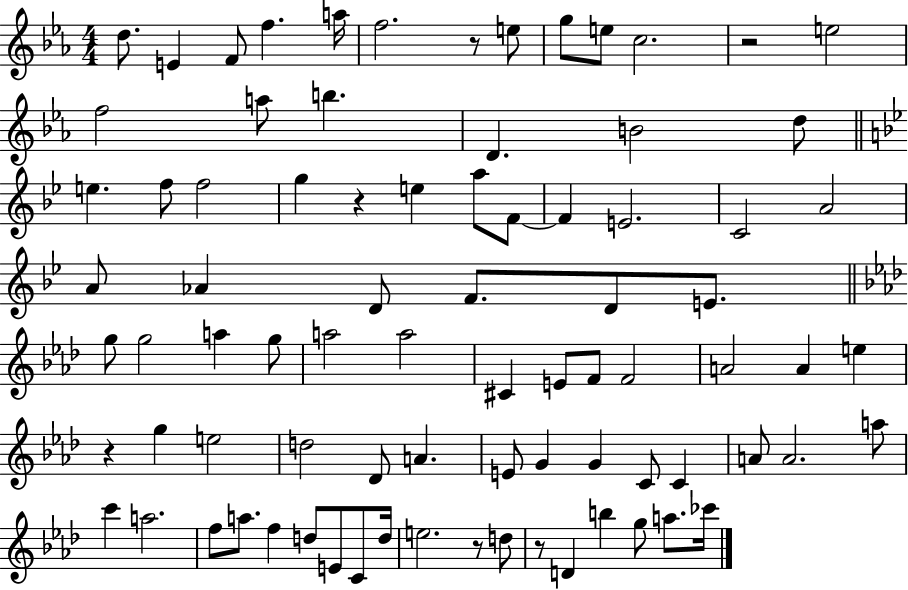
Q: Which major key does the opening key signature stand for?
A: Eb major